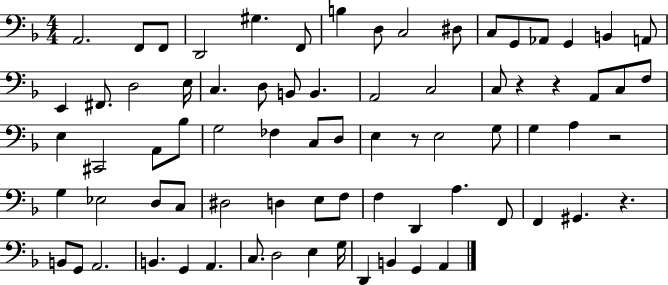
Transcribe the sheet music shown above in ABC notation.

X:1
T:
M:4/4
L:1/8
K:F clef=bass
A,,6 F,, F,, | D,,4 ^G,3 F,, | =B,2 D, C,4 ^D, | C, G,, _A,, G,,2 =B,,2 =A,, |
E,,2 ^F,,3/2 D,4 E,/2 | C,3 D, =B,, =B,,3 | A,,4 C,4 | C, z2 z2 A,, C, F, |
E,2 ^C,,4 A,, B, | G,4 _F,2 C, D, | E,2 z E,4 G, | G,2 A,2 z4 |
G,2 _E,4 D, C, | ^D,4 =D,2 E, F, | F,2 D,,2 A,3 F,, | F,,2 ^G,,3 z3 |
=B,, G,, A,,6 | =B,,3 G,,2 A,,3 | C,3/2 D,4 E,2 G,/2 | D,,2 =B,,2 G,,2 A,,2 |]